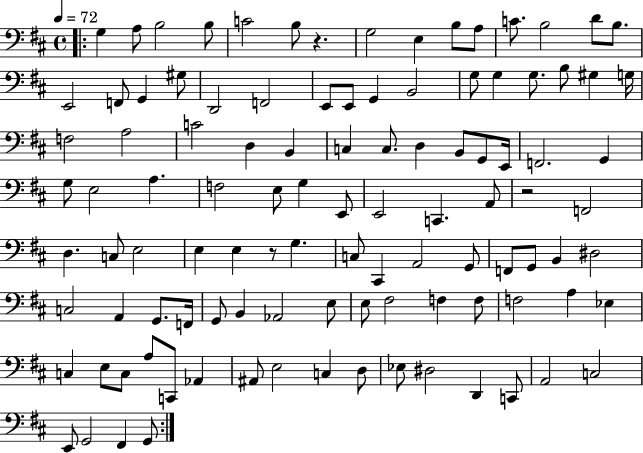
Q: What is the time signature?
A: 4/4